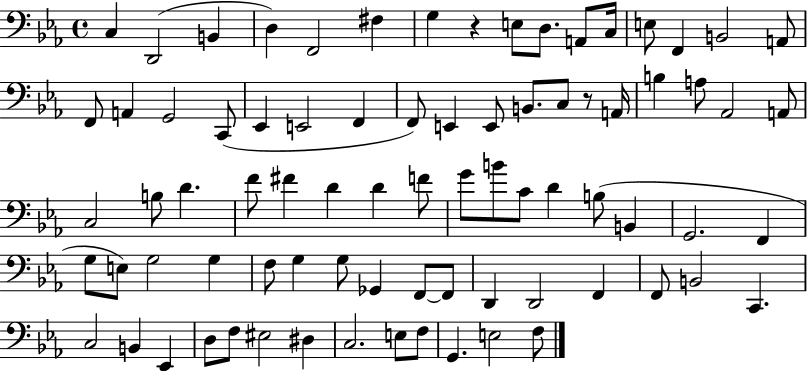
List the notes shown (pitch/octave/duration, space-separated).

C3/q D2/h B2/q D3/q F2/h F#3/q G3/q R/q E3/e D3/e. A2/e C3/s E3/e F2/q B2/h A2/e F2/e A2/q G2/h C2/e Eb2/q E2/h F2/q F2/e E2/q E2/e B2/e. C3/e R/e A2/s B3/q A3/e Ab2/h A2/e C3/h B3/e D4/q. F4/e F#4/q D4/q D4/q F4/e G4/e B4/e C4/e D4/q B3/e B2/q G2/h. F2/q G3/e E3/e G3/h G3/q F3/e G3/q G3/e Gb2/q F2/e F2/e D2/q D2/h F2/q F2/e B2/h C2/q. C3/h B2/q Eb2/q D3/e F3/e E#3/h D#3/q C3/h. E3/e F3/e G2/q. E3/h F3/e